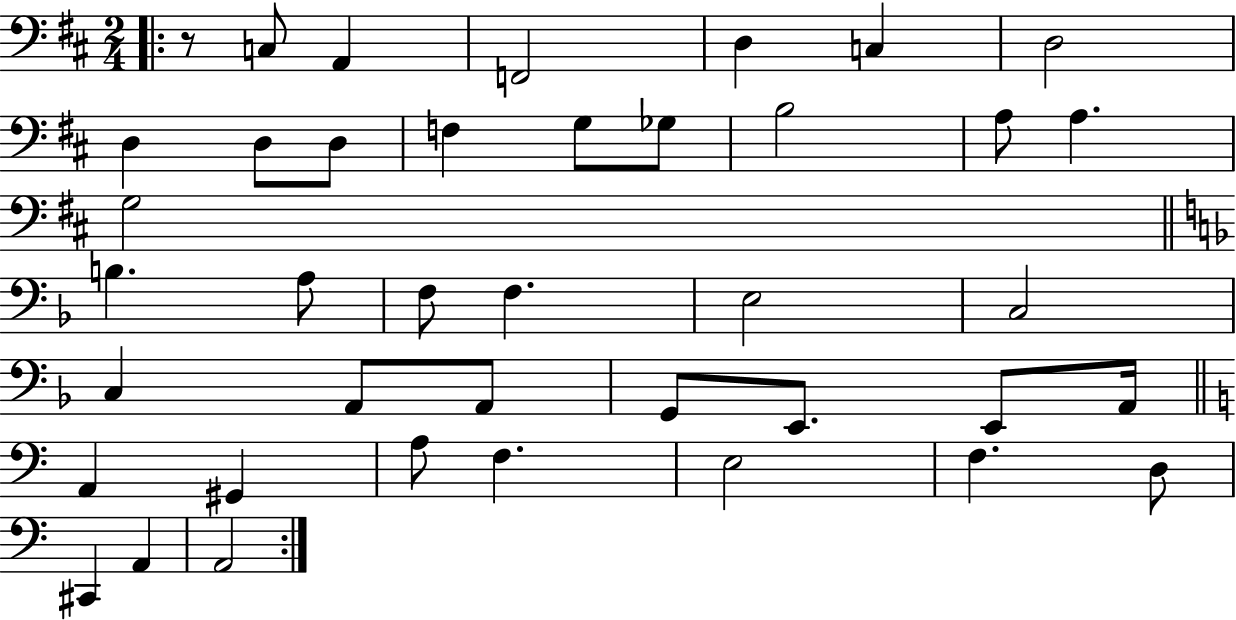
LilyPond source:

{
  \clef bass
  \numericTimeSignature
  \time 2/4
  \key d \major
  \repeat volta 2 { \bar ".|:" r8 c8 a,4 | f,2 | d4 c4 | d2 | \break d4 d8 d8 | f4 g8 ges8 | b2 | a8 a4. | \break g2 | \bar "||" \break \key f \major b4. a8 | f8 f4. | e2 | c2 | \break c4 a,8 a,8 | g,8 e,8. e,8 a,16 | \bar "||" \break \key c \major a,4 gis,4 | a8 f4. | e2 | f4. d8 | \break cis,4 a,4 | a,2 | }
}